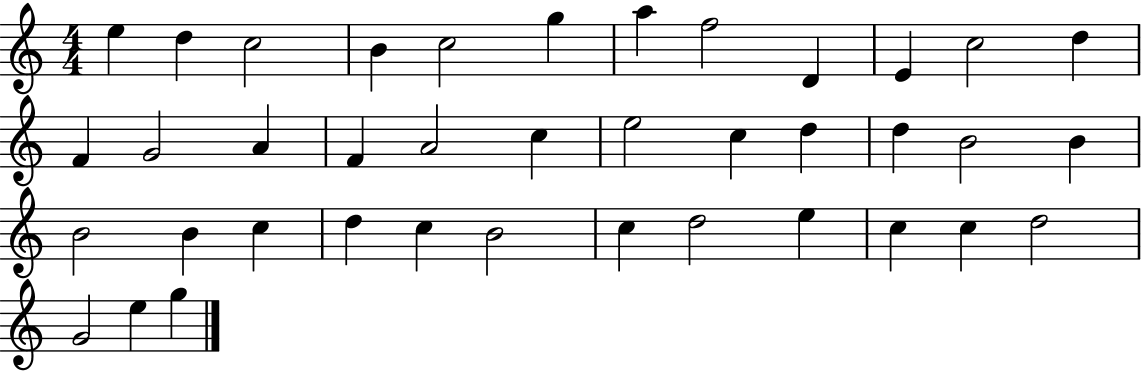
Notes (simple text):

E5/q D5/q C5/h B4/q C5/h G5/q A5/q F5/h D4/q E4/q C5/h D5/q F4/q G4/h A4/q F4/q A4/h C5/q E5/h C5/q D5/q D5/q B4/h B4/q B4/h B4/q C5/q D5/q C5/q B4/h C5/q D5/h E5/q C5/q C5/q D5/h G4/h E5/q G5/q